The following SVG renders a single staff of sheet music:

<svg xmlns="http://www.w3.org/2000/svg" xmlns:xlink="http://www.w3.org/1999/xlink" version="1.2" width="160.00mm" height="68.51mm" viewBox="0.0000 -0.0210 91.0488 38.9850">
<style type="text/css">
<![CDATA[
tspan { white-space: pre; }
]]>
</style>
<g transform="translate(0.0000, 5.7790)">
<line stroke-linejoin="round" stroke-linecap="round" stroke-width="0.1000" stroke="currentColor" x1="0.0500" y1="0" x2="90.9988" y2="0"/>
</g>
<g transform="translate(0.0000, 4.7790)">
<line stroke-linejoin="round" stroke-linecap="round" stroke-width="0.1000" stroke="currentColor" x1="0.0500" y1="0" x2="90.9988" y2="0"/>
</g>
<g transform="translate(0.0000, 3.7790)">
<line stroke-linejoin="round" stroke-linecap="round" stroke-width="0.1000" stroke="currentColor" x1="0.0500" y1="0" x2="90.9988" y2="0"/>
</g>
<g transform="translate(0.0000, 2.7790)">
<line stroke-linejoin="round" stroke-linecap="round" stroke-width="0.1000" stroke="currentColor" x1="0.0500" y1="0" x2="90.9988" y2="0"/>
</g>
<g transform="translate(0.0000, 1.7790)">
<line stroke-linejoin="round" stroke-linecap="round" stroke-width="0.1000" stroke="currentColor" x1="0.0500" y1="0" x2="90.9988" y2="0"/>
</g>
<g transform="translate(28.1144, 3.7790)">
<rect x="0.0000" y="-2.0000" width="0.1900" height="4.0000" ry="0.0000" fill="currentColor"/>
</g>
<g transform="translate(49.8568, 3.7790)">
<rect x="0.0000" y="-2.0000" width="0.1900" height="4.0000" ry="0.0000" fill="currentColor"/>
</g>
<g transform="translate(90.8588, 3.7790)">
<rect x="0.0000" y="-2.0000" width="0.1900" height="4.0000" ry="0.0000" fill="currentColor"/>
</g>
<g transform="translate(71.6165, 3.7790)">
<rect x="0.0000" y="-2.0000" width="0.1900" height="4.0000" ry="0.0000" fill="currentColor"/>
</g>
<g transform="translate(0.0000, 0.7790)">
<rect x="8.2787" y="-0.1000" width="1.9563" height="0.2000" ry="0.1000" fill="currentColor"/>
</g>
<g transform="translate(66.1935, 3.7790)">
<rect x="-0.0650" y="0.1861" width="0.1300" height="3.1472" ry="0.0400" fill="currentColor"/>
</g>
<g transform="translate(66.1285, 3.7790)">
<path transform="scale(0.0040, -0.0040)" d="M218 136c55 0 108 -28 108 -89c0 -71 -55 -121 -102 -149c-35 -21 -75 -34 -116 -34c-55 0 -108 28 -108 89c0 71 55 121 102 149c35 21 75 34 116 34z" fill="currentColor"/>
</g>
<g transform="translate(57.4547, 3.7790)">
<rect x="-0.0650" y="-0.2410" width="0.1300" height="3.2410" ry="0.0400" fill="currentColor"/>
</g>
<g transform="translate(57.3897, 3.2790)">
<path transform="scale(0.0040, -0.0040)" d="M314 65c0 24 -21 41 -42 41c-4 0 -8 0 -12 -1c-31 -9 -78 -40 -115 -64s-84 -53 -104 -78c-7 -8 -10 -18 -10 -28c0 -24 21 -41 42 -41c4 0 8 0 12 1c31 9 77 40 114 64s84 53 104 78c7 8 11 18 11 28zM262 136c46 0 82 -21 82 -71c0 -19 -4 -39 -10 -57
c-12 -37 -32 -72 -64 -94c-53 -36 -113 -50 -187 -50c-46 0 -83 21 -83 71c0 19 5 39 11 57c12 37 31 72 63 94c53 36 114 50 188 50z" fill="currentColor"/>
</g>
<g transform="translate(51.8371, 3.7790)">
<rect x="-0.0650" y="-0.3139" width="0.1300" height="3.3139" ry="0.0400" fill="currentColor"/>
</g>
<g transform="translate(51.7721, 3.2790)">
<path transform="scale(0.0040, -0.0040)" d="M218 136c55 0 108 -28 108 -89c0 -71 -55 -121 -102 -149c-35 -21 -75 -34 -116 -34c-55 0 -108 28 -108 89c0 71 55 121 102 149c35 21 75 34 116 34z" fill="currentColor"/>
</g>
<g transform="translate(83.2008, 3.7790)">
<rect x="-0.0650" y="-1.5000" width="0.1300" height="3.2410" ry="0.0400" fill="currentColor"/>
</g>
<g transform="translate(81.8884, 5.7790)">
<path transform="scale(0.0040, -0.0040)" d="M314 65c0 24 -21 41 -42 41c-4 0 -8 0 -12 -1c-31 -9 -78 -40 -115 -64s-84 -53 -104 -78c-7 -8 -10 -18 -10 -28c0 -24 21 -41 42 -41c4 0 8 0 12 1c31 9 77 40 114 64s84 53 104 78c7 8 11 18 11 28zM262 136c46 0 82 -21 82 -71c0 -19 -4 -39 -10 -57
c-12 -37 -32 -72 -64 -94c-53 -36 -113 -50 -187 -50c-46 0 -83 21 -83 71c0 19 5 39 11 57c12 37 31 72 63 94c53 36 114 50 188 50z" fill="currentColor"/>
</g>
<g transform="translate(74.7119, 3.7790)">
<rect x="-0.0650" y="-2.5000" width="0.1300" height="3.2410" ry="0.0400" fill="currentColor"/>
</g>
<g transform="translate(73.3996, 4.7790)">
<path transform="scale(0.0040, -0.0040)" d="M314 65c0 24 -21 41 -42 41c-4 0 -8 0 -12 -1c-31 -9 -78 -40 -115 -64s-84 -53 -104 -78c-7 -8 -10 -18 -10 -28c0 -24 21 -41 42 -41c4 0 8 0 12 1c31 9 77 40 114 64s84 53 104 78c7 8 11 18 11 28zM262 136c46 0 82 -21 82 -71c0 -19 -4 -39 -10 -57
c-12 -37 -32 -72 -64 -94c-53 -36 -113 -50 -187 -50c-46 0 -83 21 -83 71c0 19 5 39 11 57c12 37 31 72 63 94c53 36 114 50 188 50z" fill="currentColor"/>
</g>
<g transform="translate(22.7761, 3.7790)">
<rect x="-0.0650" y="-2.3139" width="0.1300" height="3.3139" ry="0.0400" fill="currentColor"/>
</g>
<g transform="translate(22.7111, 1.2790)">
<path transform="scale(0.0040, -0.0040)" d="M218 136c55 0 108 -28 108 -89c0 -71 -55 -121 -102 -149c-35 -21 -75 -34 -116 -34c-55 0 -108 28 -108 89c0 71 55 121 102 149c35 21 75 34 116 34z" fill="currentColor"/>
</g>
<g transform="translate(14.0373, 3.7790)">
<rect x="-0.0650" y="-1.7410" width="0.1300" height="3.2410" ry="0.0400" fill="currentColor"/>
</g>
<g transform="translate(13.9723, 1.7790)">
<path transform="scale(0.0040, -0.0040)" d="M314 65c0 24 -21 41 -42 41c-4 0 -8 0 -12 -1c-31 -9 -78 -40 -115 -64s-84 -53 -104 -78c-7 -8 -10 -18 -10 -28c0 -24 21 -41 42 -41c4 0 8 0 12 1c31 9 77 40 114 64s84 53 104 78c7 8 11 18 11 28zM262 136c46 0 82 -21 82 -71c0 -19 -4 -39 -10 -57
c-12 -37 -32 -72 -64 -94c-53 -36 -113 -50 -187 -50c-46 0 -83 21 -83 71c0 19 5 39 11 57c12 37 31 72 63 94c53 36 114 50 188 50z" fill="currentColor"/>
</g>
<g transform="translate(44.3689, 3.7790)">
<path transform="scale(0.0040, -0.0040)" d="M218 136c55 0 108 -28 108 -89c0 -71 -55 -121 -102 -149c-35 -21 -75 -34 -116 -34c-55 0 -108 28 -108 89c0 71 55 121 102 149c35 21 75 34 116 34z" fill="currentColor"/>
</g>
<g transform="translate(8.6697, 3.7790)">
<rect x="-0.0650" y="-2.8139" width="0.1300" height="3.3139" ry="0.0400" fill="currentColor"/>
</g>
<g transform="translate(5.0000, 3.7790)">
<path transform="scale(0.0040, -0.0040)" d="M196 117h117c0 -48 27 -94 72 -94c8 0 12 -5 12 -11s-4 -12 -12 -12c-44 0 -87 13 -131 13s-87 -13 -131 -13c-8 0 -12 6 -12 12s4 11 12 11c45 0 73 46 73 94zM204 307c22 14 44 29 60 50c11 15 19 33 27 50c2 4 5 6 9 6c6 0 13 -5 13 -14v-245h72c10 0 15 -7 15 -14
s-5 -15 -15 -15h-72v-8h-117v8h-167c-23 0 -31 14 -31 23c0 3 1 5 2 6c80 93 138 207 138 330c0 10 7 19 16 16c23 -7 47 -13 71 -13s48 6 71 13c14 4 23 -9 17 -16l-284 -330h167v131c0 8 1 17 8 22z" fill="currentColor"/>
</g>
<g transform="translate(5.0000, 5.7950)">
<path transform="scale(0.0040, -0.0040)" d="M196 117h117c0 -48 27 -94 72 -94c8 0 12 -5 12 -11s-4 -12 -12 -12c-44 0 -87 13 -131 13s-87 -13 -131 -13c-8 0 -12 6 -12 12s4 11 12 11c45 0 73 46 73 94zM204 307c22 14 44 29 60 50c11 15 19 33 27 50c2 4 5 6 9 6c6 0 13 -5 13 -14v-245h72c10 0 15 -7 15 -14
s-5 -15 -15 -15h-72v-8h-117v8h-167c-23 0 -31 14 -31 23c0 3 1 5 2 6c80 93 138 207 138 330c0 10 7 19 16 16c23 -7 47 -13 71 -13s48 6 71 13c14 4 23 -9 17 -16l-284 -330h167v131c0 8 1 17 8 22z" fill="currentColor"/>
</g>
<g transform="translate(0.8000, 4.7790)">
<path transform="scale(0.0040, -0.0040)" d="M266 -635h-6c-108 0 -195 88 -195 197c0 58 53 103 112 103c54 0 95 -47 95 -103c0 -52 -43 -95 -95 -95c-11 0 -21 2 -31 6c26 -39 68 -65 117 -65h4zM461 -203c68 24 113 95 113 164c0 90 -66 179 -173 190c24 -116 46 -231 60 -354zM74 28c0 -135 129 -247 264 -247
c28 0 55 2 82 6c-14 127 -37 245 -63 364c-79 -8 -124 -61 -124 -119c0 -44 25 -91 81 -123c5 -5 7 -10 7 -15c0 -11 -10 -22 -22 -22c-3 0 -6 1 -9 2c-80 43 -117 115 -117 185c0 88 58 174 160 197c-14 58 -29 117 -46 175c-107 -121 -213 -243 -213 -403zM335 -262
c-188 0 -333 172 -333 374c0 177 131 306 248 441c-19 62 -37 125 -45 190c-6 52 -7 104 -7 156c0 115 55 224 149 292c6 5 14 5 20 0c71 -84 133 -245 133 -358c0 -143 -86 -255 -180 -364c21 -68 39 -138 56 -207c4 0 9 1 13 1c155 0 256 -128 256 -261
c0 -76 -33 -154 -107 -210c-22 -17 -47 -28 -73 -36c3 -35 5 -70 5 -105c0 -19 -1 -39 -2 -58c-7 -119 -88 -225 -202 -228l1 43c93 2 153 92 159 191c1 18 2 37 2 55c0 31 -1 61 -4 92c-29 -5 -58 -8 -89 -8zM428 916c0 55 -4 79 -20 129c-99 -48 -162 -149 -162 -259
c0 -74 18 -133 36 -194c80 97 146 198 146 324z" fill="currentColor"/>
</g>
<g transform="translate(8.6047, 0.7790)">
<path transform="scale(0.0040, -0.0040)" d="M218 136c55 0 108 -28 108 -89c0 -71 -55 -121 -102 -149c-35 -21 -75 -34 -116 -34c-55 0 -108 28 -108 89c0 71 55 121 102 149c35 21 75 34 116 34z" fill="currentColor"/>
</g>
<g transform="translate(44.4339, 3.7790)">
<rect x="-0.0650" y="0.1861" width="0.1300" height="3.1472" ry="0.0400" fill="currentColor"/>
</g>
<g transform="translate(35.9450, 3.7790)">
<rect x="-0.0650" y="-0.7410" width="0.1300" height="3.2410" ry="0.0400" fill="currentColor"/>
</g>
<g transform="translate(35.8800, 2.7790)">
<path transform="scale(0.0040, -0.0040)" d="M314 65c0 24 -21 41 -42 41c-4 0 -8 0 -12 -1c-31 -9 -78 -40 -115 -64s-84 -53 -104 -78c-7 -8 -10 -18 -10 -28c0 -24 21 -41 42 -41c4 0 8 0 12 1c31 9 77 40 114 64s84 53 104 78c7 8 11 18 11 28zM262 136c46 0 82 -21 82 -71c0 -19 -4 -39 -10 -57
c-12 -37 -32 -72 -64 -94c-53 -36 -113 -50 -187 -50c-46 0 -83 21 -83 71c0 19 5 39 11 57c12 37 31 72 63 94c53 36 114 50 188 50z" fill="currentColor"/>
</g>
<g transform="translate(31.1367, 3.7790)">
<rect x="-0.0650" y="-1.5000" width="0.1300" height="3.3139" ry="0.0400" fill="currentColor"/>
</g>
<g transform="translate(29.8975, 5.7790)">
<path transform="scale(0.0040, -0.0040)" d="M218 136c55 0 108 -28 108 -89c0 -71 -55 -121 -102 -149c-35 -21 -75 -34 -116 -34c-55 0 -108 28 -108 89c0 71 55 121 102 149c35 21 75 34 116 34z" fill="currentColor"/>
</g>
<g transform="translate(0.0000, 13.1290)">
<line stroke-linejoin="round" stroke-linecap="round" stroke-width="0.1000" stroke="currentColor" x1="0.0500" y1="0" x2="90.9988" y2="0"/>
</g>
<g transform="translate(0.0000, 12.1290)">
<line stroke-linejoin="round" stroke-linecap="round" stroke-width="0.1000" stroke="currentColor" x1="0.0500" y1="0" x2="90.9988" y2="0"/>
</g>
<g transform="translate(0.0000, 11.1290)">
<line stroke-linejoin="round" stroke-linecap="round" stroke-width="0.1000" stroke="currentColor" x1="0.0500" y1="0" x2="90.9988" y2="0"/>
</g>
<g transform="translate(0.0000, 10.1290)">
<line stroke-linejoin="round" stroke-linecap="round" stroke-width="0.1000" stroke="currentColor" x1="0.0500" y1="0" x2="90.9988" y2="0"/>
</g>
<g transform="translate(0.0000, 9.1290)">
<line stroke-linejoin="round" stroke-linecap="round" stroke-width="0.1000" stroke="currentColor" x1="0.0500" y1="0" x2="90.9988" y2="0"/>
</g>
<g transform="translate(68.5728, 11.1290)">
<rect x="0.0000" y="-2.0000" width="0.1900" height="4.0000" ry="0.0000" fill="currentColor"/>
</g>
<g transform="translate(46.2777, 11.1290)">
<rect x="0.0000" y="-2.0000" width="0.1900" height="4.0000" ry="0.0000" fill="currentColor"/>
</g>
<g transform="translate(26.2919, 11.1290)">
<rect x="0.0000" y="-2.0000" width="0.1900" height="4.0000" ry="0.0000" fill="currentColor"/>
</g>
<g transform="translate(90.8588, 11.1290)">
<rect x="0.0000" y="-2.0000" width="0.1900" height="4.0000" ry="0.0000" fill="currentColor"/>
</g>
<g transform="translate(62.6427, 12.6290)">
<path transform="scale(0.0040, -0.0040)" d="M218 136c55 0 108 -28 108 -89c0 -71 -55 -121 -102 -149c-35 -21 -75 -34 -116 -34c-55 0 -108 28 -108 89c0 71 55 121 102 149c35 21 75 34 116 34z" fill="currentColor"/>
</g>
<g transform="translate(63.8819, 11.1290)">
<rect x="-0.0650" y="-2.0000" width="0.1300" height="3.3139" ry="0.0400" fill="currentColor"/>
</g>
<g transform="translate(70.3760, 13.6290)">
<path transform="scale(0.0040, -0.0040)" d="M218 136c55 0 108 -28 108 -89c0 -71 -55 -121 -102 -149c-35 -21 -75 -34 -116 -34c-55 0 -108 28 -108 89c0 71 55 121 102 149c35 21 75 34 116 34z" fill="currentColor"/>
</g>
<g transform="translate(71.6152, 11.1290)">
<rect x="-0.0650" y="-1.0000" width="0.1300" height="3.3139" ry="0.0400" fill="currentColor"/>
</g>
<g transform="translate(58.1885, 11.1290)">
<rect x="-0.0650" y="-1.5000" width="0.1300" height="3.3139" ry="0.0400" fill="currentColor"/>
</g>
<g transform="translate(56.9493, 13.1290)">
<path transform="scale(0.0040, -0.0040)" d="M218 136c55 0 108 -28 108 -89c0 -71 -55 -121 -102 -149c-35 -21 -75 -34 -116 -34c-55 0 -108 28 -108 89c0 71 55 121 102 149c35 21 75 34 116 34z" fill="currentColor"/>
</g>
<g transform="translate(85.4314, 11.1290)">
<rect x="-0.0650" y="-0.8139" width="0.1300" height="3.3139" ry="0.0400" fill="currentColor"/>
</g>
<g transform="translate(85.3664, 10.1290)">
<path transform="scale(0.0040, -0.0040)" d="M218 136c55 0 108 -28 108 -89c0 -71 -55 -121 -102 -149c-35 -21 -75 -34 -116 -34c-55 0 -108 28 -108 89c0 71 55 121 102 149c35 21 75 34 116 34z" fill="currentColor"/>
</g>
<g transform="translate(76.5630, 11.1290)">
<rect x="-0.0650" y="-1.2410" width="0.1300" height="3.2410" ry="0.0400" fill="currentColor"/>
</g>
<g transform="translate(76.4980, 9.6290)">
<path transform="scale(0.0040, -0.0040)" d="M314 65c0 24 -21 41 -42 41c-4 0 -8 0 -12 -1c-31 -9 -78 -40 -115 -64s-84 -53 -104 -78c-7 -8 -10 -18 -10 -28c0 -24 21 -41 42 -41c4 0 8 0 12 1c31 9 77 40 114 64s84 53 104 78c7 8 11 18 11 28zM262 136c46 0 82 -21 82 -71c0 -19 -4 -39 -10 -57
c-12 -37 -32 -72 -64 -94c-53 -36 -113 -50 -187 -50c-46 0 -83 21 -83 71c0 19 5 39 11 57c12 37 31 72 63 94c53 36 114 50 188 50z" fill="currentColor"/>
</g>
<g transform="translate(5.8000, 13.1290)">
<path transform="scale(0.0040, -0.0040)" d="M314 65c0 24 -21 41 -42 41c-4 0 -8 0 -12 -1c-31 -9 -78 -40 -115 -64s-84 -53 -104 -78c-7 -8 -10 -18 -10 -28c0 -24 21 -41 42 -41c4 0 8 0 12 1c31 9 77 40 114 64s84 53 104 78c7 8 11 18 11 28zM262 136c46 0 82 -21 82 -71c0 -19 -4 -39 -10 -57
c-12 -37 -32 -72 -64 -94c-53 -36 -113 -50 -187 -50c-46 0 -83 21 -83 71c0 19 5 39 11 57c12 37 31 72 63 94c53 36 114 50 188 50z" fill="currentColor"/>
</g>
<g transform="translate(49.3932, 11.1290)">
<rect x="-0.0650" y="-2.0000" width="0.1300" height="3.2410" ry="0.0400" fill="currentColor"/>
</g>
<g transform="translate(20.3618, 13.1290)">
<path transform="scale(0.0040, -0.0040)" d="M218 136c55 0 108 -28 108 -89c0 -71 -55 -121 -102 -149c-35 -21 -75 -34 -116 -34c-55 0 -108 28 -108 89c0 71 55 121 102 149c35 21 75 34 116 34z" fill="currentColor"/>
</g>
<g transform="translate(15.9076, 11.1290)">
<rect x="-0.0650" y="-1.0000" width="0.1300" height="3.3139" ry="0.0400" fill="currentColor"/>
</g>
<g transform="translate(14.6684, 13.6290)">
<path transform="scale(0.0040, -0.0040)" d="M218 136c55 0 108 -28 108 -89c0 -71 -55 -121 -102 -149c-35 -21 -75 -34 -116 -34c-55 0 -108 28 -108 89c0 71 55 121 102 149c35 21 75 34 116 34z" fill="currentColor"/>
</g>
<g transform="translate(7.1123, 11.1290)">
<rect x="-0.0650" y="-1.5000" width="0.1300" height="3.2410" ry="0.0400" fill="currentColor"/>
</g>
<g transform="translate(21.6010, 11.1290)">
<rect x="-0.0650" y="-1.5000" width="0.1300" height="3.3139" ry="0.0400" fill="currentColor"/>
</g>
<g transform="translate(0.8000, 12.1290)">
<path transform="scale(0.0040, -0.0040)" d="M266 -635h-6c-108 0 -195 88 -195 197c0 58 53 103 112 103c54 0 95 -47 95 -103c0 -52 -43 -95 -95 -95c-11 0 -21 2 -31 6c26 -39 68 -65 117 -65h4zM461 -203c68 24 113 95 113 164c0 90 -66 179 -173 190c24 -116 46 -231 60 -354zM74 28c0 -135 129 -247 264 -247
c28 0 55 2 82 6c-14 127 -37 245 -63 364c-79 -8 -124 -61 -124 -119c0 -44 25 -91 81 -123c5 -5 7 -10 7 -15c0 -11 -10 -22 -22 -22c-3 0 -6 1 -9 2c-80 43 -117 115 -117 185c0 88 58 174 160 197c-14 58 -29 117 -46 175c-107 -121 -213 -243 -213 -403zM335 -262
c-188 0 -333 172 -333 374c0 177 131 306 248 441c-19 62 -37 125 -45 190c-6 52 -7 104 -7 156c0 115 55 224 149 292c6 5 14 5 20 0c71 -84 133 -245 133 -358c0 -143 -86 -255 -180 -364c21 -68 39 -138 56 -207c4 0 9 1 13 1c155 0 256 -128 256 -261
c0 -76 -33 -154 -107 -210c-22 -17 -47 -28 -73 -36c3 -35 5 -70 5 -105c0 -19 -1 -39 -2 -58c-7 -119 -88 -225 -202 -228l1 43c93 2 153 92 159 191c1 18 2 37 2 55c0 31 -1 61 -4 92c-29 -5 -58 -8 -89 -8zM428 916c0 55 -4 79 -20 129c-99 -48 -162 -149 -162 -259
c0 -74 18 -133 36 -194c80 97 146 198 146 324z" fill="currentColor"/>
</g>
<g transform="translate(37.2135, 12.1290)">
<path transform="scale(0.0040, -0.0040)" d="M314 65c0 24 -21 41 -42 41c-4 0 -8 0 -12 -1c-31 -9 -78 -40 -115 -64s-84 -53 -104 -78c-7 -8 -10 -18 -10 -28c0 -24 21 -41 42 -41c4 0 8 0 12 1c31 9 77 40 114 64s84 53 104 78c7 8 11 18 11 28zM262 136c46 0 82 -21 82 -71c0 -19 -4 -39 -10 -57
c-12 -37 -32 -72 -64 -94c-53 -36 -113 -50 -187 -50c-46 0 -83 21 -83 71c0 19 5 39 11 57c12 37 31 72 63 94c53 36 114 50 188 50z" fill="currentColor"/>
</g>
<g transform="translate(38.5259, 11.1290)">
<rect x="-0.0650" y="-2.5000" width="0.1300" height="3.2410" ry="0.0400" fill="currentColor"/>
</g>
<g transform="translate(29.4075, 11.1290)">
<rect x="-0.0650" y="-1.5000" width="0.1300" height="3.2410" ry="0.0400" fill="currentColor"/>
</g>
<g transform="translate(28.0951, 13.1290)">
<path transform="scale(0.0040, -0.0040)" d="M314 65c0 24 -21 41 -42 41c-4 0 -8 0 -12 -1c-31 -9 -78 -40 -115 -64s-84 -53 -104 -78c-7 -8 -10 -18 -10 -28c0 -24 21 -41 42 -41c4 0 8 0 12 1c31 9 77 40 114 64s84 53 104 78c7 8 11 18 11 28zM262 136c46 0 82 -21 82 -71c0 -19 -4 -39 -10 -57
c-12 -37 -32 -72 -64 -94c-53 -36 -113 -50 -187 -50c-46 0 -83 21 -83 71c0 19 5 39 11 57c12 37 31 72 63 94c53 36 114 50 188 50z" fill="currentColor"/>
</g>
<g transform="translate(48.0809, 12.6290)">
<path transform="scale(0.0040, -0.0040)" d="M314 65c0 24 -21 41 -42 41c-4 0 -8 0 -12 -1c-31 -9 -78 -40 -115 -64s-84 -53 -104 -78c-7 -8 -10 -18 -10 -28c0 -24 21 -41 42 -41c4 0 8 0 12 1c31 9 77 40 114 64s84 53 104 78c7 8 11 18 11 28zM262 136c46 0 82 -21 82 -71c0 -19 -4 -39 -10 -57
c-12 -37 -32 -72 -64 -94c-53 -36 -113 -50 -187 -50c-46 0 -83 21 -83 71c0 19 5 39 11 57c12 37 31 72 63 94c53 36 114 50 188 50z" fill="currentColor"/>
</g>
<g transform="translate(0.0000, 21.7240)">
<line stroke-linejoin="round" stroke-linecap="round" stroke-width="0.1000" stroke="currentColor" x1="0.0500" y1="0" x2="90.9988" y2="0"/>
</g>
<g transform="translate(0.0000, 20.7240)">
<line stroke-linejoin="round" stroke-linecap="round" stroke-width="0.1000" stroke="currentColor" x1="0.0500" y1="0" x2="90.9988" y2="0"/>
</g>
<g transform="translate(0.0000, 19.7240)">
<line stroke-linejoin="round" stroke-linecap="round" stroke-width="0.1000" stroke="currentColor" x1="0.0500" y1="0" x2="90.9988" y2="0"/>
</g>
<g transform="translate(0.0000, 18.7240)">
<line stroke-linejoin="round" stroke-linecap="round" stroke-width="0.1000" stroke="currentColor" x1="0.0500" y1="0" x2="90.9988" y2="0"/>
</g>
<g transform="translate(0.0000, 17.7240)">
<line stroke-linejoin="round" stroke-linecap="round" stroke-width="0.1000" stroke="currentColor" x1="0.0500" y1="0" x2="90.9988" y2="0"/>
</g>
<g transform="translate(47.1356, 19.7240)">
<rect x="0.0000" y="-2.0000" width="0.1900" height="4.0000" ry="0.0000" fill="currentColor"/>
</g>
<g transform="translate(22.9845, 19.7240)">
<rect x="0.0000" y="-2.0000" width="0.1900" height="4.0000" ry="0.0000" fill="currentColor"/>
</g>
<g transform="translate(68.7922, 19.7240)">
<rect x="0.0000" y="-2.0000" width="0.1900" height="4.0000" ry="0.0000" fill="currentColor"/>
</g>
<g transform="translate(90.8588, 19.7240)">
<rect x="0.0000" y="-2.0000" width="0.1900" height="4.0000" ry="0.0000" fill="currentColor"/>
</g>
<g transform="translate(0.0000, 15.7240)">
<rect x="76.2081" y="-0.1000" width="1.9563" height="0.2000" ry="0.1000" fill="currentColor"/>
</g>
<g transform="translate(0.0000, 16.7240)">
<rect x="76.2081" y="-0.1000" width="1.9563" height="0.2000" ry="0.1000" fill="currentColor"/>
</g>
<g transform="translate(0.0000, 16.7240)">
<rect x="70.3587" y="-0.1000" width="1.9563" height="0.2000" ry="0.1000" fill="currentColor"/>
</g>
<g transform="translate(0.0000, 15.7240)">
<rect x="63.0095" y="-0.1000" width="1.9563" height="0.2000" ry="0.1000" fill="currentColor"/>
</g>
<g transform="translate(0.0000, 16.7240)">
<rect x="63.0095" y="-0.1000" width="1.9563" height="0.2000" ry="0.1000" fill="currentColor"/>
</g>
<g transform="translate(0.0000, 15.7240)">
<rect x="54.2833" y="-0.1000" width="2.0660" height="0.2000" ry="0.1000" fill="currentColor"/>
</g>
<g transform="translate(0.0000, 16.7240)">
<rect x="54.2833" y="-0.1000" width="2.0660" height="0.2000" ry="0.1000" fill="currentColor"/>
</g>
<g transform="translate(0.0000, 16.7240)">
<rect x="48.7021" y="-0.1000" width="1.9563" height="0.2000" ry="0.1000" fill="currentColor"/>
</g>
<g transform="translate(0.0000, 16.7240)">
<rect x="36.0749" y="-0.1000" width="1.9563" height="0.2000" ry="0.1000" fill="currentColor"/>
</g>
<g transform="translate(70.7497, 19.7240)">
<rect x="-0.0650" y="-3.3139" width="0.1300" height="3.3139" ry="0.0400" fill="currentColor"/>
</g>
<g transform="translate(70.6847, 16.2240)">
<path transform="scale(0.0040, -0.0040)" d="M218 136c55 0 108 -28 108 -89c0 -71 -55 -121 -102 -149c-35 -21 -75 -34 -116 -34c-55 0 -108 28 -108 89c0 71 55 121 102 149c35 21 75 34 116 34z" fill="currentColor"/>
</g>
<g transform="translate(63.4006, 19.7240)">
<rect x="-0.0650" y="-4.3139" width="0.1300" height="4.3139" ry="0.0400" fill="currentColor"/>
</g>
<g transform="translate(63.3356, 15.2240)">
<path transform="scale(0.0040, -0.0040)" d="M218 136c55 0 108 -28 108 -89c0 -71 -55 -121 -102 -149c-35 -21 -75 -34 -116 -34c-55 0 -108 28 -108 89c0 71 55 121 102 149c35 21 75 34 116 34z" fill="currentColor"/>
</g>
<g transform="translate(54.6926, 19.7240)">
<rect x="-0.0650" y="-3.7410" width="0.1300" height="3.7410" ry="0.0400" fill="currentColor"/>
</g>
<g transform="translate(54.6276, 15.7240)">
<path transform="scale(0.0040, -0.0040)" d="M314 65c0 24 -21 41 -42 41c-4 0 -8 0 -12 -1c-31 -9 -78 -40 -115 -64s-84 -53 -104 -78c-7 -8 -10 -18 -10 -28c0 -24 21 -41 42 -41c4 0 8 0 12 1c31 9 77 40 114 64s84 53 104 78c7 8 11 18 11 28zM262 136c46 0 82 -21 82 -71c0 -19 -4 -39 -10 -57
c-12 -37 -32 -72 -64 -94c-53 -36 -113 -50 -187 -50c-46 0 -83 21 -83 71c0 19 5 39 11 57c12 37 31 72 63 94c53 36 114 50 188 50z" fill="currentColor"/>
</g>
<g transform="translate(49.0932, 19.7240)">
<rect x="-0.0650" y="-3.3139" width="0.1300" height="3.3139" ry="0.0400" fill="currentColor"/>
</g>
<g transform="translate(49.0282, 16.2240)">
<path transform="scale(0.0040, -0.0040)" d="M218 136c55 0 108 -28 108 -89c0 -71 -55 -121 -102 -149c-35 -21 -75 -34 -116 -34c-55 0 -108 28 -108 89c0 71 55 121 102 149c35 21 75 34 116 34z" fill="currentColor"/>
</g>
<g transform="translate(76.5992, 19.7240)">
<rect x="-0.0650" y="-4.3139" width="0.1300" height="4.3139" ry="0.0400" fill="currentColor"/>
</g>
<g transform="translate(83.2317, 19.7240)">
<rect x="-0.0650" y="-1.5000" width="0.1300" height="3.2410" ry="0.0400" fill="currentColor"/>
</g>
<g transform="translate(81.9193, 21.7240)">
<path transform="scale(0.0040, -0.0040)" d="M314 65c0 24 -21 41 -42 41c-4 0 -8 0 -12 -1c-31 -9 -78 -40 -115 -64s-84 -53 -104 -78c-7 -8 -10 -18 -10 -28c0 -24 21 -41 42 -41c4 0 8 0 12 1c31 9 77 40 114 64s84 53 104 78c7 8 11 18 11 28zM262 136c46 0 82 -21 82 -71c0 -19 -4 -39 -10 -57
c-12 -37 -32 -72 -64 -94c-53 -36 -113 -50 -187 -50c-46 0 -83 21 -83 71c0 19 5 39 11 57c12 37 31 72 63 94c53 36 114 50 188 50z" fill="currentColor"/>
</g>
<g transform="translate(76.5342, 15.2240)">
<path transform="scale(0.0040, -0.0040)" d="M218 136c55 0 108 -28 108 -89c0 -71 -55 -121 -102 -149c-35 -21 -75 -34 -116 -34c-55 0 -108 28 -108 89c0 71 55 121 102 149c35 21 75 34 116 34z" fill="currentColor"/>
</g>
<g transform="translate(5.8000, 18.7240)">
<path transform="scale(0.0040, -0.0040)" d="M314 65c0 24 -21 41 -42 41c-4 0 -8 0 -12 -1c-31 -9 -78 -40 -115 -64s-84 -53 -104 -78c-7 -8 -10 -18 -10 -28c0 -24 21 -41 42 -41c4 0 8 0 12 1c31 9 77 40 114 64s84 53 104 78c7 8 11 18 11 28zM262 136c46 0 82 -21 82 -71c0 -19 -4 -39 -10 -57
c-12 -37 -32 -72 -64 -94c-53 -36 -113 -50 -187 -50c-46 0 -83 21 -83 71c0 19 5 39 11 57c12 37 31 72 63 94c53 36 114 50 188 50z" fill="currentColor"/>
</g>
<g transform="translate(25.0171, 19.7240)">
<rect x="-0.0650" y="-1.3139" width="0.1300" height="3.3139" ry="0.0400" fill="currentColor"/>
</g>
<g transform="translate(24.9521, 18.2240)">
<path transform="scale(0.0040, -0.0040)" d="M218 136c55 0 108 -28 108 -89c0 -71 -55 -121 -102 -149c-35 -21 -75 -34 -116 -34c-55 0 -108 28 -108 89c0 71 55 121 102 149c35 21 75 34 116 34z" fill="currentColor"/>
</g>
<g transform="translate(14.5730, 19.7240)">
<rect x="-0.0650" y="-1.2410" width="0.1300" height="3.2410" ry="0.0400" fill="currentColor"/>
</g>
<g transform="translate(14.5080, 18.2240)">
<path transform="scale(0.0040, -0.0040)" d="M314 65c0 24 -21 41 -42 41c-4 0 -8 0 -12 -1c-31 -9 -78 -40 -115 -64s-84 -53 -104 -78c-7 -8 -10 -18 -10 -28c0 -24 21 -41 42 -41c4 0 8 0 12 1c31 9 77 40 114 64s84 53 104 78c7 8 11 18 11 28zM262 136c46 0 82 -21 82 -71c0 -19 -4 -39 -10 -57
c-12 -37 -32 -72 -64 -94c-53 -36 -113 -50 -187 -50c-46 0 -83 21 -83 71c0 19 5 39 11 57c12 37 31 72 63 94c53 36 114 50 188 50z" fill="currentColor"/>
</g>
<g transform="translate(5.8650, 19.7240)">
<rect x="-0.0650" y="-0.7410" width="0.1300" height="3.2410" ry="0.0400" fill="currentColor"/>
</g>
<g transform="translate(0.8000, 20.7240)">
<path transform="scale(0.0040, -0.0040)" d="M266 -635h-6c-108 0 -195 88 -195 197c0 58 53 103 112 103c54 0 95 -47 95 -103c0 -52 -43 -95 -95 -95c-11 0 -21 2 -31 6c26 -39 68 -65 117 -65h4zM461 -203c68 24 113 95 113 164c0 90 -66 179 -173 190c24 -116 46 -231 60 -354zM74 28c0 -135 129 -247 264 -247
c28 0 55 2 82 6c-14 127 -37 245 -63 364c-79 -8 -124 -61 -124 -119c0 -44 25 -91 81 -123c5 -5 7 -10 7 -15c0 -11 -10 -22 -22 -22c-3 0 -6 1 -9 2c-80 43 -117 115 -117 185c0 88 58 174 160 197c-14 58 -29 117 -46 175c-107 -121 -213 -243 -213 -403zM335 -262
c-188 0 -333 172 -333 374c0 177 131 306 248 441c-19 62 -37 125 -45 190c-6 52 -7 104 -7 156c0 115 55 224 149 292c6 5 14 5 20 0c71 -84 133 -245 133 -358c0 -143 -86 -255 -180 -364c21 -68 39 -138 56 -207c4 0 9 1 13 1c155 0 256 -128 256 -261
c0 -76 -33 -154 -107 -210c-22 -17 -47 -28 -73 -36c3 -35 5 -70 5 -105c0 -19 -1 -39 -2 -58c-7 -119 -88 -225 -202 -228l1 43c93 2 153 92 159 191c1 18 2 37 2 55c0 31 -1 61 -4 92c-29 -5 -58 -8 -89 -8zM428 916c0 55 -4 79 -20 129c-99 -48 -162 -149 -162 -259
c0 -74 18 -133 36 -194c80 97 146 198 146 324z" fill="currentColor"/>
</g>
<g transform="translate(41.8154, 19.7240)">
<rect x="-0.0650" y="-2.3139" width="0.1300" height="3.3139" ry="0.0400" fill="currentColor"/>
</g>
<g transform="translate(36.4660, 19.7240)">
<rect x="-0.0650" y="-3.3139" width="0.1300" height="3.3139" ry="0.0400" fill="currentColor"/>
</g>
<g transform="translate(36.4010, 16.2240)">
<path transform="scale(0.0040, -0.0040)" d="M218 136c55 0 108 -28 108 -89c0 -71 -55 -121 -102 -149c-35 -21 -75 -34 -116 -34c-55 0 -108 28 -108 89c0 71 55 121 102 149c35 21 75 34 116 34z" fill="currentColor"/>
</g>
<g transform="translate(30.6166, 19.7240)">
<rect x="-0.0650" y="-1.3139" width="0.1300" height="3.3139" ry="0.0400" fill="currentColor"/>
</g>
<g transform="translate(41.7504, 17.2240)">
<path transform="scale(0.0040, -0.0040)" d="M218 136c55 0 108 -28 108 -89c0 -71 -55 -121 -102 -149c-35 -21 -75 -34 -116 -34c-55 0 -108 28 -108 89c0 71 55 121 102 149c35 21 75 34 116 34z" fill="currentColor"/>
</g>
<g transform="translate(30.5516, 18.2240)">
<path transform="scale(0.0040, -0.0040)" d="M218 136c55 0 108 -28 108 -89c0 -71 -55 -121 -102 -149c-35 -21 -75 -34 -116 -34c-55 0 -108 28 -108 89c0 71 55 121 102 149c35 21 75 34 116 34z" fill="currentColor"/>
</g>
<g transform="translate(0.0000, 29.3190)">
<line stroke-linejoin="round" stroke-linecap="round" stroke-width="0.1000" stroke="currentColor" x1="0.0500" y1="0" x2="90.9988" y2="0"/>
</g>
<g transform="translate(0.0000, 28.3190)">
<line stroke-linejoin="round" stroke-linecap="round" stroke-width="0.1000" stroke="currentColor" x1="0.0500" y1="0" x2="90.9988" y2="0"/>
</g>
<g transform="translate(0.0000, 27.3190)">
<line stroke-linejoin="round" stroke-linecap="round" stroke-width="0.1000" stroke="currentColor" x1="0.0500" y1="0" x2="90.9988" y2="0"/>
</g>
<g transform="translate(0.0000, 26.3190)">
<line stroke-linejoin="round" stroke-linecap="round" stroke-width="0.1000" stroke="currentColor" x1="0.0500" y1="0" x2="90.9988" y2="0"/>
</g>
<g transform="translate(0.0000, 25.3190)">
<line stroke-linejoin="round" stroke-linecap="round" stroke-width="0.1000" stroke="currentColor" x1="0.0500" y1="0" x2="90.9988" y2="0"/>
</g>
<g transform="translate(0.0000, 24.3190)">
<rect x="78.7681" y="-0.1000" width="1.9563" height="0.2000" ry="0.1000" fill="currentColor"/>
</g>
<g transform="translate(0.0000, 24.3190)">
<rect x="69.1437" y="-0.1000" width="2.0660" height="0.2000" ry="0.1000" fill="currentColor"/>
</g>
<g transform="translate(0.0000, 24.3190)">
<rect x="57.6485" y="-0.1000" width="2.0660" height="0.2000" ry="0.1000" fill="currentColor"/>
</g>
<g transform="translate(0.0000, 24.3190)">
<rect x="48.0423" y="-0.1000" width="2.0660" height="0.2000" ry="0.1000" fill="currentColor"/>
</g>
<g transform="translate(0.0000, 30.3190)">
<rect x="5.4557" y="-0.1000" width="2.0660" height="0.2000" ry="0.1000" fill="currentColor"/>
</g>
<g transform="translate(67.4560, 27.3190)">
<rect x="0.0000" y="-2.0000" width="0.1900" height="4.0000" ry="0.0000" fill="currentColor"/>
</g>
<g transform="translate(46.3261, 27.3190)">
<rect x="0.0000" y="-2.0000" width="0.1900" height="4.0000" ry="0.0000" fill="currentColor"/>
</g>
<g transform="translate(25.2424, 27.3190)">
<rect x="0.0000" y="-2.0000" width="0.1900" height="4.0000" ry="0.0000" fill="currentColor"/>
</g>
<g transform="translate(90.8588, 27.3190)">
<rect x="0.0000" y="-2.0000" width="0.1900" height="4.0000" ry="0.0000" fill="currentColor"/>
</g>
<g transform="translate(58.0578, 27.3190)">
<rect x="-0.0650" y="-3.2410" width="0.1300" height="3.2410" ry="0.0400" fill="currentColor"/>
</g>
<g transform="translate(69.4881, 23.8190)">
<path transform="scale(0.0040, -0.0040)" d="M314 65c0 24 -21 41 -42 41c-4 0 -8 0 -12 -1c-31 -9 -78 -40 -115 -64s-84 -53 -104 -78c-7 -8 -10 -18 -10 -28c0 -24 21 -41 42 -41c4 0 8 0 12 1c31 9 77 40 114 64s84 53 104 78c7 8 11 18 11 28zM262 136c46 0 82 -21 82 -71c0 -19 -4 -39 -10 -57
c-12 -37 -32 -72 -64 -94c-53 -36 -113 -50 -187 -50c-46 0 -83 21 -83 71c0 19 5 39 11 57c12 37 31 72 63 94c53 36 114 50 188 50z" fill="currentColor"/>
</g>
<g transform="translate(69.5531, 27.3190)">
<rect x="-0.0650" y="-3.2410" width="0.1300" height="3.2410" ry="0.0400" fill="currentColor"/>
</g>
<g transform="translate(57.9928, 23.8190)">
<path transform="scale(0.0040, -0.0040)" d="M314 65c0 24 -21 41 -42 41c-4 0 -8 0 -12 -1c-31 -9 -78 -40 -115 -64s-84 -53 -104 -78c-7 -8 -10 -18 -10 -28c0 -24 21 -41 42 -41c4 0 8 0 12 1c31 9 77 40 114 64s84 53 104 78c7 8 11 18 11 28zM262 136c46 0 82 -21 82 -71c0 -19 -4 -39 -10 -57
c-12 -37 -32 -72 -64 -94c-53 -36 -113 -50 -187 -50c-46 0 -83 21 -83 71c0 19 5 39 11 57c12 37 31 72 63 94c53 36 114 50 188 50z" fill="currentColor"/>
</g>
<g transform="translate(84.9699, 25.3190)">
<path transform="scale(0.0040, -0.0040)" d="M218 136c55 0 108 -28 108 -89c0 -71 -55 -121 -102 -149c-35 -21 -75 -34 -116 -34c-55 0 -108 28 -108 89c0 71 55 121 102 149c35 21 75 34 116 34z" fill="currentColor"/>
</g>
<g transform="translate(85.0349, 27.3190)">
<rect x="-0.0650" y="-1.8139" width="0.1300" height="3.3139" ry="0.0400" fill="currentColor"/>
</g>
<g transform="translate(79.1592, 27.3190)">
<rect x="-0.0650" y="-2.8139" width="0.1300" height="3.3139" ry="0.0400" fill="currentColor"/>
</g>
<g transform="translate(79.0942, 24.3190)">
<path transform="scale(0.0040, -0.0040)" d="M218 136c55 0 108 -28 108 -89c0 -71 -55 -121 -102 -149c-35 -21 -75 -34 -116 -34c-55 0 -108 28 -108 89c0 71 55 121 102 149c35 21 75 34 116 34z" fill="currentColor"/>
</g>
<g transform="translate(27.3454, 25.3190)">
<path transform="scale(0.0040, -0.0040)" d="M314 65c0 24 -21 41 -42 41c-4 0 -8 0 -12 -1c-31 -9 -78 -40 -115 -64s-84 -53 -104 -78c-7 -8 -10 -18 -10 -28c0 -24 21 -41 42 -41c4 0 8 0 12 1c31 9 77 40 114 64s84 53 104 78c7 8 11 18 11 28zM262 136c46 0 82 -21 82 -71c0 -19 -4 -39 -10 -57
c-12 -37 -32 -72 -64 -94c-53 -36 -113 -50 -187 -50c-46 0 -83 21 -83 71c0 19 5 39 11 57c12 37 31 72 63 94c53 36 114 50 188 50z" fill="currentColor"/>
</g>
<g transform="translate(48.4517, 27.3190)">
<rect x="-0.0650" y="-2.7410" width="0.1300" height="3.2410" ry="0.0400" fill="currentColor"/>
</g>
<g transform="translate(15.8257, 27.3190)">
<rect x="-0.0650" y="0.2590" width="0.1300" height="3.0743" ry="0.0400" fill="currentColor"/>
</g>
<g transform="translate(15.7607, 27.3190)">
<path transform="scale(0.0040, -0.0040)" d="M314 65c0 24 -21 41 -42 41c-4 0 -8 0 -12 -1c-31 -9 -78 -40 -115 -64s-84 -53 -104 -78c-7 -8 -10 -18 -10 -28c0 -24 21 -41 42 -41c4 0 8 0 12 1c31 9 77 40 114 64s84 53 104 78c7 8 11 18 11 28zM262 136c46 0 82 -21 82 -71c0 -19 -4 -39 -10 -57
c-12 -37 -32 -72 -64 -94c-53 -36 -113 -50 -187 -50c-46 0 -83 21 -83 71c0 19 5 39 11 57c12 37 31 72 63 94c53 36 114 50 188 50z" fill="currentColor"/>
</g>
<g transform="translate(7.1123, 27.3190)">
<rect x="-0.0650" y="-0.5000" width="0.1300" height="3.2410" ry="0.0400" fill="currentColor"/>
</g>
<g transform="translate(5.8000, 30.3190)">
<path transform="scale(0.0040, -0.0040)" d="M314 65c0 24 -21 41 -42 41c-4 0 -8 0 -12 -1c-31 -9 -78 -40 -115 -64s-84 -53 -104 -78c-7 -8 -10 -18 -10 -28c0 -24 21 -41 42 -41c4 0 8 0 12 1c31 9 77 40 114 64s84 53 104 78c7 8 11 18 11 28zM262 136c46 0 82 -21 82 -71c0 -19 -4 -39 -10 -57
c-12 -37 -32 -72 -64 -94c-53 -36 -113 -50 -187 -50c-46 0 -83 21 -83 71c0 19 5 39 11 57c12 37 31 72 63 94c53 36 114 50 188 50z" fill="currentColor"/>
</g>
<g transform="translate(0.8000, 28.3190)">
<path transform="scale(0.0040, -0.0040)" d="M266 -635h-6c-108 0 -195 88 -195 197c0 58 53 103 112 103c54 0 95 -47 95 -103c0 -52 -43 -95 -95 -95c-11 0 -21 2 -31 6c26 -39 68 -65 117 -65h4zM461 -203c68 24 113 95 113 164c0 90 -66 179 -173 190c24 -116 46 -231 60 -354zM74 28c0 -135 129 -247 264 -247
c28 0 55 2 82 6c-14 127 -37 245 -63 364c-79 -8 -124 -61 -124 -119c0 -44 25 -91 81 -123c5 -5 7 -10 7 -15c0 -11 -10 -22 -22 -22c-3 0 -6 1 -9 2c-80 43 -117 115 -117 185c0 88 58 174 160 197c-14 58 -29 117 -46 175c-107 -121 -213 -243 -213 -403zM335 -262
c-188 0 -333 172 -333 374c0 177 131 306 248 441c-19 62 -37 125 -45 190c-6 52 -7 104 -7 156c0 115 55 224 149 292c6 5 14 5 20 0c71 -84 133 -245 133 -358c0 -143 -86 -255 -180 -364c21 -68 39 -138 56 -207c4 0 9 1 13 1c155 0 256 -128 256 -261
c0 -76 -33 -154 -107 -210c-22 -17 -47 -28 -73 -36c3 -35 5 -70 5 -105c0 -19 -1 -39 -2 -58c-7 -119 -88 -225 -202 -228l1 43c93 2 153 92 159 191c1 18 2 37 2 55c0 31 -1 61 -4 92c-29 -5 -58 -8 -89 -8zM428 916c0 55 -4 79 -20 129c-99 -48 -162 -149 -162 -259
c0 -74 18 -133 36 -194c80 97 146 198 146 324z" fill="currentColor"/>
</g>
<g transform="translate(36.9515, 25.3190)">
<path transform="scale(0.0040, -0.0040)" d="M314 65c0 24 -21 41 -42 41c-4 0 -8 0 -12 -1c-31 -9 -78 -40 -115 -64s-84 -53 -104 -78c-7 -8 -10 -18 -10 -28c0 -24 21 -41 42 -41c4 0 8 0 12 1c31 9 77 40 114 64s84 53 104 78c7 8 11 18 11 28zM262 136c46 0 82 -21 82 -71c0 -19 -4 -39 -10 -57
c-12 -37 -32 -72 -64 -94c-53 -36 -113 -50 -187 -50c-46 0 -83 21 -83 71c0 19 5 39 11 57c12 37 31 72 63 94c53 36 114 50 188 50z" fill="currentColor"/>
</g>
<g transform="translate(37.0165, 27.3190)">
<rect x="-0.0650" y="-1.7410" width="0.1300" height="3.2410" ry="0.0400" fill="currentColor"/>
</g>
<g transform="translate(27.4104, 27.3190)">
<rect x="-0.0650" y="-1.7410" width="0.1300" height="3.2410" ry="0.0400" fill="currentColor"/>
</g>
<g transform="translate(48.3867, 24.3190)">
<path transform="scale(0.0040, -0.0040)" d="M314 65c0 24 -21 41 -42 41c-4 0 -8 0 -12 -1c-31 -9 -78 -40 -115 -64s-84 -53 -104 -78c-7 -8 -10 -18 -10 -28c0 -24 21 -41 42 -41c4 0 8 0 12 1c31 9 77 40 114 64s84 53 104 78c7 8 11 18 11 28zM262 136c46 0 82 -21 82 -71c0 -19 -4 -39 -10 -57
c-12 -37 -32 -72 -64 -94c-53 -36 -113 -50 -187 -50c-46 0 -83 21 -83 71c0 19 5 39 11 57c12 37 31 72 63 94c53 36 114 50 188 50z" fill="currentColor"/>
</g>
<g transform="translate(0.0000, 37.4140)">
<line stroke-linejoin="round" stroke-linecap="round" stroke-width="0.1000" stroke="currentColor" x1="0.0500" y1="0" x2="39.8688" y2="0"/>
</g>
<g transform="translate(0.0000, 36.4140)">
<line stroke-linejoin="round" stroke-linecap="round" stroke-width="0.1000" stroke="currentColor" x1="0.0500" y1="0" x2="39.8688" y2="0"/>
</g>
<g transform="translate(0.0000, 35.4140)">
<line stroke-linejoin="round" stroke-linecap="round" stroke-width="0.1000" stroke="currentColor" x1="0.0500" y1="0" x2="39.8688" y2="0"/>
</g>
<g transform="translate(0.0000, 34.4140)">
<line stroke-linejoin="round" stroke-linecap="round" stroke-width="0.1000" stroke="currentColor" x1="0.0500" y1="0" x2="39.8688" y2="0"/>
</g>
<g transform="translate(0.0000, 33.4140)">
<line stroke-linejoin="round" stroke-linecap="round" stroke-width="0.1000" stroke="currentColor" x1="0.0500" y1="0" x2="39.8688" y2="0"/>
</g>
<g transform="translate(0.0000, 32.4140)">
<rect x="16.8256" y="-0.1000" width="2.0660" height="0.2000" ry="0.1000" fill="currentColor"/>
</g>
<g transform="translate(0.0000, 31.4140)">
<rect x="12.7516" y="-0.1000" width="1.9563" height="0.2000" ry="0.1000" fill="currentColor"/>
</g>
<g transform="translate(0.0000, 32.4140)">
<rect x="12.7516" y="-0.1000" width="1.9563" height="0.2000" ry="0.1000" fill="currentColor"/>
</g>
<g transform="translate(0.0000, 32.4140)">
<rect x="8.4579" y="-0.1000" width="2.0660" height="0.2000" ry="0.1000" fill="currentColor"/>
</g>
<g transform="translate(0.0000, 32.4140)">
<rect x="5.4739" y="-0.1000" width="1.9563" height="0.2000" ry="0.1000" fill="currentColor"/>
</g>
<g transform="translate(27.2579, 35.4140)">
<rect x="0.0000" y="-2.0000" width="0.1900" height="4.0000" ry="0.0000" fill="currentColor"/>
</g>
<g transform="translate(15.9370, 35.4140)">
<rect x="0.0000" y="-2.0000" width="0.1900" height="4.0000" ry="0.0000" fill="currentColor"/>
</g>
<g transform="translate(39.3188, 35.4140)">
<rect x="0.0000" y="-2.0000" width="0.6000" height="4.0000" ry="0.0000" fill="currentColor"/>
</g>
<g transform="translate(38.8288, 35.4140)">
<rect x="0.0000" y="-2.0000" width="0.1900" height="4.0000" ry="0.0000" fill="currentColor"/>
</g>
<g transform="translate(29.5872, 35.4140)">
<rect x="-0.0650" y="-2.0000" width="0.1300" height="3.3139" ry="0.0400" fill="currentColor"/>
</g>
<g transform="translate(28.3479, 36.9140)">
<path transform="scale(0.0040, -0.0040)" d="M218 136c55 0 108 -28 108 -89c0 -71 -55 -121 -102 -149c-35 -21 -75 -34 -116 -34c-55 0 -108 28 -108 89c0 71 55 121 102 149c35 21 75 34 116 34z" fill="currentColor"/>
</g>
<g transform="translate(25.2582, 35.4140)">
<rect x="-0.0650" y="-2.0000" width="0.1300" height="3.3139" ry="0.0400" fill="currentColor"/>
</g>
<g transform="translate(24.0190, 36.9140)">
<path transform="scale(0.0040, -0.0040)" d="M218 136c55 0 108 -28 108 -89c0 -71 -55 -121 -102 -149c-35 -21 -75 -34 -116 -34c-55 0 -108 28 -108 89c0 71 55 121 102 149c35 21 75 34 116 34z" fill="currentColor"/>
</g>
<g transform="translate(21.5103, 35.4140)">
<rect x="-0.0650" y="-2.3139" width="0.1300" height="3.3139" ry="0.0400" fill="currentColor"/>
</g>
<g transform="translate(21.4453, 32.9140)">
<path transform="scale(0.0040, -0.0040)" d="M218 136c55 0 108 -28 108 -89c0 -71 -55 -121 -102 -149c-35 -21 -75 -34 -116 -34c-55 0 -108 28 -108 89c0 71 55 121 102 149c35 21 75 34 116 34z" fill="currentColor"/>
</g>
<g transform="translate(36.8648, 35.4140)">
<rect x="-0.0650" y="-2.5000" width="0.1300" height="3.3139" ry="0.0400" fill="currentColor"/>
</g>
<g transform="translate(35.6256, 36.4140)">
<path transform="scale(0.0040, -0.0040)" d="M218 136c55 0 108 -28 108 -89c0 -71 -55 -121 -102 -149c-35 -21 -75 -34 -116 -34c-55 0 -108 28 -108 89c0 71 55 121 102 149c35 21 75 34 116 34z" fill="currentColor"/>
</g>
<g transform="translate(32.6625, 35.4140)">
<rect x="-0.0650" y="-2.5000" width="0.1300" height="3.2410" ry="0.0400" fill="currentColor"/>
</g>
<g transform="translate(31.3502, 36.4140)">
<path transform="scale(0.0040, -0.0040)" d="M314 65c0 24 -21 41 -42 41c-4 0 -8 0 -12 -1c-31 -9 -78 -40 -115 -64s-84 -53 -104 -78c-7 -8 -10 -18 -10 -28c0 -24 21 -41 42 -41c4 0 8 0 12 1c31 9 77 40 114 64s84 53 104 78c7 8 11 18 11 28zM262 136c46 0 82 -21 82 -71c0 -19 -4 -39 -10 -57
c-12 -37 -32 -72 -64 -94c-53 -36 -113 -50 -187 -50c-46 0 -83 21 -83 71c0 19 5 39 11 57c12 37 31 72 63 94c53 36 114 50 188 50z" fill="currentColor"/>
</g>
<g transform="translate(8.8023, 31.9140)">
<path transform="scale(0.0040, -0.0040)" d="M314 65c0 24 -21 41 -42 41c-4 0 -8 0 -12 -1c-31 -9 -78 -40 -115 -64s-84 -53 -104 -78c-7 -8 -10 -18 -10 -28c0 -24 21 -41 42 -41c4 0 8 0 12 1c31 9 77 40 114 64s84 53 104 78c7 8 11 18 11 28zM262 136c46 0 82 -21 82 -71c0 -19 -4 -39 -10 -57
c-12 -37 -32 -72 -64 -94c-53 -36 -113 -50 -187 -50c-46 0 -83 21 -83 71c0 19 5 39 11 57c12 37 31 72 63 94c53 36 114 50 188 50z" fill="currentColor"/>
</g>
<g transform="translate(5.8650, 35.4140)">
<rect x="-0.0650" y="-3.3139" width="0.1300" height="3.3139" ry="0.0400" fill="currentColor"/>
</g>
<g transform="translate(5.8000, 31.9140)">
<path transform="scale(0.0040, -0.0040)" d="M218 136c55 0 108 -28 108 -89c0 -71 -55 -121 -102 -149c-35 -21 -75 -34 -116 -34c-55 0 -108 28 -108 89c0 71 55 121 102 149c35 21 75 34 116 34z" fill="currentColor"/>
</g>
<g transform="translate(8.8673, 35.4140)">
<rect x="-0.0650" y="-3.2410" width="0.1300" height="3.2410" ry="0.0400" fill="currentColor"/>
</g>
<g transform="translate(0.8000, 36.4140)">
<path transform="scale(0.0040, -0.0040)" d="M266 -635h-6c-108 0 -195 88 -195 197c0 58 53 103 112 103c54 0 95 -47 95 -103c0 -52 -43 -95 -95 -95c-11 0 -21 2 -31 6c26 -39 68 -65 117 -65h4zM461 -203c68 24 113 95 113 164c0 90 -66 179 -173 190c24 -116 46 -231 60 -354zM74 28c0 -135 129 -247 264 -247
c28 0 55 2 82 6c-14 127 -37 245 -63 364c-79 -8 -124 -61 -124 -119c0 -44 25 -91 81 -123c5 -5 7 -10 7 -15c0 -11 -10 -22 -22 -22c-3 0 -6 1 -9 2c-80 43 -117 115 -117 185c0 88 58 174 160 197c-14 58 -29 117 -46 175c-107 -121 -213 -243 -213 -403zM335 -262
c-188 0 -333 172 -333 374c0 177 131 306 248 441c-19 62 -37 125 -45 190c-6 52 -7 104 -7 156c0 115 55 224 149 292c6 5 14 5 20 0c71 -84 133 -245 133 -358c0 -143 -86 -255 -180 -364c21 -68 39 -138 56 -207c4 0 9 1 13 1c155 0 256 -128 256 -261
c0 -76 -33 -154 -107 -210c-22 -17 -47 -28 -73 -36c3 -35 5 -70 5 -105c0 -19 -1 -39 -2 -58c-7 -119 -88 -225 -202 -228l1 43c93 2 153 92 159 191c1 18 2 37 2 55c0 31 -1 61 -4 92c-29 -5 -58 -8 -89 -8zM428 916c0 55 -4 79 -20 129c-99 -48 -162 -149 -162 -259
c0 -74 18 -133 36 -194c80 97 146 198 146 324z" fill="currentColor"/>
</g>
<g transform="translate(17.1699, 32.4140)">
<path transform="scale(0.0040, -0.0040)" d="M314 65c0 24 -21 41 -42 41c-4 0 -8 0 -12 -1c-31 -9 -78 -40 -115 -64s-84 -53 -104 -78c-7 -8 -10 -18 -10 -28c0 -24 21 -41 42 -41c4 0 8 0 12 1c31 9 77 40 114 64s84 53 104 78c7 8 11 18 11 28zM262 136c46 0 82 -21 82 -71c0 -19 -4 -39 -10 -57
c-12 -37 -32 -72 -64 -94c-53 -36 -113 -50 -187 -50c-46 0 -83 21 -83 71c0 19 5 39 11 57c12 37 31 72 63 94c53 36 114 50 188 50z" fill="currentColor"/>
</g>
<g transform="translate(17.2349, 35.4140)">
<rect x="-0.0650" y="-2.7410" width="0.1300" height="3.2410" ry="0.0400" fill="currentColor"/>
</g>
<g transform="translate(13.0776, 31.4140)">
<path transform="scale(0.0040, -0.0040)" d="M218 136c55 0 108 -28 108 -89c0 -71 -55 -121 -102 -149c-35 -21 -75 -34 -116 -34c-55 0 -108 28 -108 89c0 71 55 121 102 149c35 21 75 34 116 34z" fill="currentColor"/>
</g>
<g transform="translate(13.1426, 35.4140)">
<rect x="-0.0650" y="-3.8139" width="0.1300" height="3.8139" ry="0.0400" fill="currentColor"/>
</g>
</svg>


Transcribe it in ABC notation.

X:1
T:
M:4/4
L:1/8
K:C
a2 f4 g2 | E2 d4 B2 | c2 c4 B2 | G4 E4 |
E4 D2 E2 | E4 G4 | F4 E2 F2 | D2 e4 d2 |
d4 e4 | e2 e2 b2 g2 | b2 c'4 d'2 | b2 d'2 E4 |
C4 B4 | f4 f4 | a4 b4 | b4 a2 f2 |
b2 b4 c'2 | a4 g2 F2 | F2 G4 G2 |]